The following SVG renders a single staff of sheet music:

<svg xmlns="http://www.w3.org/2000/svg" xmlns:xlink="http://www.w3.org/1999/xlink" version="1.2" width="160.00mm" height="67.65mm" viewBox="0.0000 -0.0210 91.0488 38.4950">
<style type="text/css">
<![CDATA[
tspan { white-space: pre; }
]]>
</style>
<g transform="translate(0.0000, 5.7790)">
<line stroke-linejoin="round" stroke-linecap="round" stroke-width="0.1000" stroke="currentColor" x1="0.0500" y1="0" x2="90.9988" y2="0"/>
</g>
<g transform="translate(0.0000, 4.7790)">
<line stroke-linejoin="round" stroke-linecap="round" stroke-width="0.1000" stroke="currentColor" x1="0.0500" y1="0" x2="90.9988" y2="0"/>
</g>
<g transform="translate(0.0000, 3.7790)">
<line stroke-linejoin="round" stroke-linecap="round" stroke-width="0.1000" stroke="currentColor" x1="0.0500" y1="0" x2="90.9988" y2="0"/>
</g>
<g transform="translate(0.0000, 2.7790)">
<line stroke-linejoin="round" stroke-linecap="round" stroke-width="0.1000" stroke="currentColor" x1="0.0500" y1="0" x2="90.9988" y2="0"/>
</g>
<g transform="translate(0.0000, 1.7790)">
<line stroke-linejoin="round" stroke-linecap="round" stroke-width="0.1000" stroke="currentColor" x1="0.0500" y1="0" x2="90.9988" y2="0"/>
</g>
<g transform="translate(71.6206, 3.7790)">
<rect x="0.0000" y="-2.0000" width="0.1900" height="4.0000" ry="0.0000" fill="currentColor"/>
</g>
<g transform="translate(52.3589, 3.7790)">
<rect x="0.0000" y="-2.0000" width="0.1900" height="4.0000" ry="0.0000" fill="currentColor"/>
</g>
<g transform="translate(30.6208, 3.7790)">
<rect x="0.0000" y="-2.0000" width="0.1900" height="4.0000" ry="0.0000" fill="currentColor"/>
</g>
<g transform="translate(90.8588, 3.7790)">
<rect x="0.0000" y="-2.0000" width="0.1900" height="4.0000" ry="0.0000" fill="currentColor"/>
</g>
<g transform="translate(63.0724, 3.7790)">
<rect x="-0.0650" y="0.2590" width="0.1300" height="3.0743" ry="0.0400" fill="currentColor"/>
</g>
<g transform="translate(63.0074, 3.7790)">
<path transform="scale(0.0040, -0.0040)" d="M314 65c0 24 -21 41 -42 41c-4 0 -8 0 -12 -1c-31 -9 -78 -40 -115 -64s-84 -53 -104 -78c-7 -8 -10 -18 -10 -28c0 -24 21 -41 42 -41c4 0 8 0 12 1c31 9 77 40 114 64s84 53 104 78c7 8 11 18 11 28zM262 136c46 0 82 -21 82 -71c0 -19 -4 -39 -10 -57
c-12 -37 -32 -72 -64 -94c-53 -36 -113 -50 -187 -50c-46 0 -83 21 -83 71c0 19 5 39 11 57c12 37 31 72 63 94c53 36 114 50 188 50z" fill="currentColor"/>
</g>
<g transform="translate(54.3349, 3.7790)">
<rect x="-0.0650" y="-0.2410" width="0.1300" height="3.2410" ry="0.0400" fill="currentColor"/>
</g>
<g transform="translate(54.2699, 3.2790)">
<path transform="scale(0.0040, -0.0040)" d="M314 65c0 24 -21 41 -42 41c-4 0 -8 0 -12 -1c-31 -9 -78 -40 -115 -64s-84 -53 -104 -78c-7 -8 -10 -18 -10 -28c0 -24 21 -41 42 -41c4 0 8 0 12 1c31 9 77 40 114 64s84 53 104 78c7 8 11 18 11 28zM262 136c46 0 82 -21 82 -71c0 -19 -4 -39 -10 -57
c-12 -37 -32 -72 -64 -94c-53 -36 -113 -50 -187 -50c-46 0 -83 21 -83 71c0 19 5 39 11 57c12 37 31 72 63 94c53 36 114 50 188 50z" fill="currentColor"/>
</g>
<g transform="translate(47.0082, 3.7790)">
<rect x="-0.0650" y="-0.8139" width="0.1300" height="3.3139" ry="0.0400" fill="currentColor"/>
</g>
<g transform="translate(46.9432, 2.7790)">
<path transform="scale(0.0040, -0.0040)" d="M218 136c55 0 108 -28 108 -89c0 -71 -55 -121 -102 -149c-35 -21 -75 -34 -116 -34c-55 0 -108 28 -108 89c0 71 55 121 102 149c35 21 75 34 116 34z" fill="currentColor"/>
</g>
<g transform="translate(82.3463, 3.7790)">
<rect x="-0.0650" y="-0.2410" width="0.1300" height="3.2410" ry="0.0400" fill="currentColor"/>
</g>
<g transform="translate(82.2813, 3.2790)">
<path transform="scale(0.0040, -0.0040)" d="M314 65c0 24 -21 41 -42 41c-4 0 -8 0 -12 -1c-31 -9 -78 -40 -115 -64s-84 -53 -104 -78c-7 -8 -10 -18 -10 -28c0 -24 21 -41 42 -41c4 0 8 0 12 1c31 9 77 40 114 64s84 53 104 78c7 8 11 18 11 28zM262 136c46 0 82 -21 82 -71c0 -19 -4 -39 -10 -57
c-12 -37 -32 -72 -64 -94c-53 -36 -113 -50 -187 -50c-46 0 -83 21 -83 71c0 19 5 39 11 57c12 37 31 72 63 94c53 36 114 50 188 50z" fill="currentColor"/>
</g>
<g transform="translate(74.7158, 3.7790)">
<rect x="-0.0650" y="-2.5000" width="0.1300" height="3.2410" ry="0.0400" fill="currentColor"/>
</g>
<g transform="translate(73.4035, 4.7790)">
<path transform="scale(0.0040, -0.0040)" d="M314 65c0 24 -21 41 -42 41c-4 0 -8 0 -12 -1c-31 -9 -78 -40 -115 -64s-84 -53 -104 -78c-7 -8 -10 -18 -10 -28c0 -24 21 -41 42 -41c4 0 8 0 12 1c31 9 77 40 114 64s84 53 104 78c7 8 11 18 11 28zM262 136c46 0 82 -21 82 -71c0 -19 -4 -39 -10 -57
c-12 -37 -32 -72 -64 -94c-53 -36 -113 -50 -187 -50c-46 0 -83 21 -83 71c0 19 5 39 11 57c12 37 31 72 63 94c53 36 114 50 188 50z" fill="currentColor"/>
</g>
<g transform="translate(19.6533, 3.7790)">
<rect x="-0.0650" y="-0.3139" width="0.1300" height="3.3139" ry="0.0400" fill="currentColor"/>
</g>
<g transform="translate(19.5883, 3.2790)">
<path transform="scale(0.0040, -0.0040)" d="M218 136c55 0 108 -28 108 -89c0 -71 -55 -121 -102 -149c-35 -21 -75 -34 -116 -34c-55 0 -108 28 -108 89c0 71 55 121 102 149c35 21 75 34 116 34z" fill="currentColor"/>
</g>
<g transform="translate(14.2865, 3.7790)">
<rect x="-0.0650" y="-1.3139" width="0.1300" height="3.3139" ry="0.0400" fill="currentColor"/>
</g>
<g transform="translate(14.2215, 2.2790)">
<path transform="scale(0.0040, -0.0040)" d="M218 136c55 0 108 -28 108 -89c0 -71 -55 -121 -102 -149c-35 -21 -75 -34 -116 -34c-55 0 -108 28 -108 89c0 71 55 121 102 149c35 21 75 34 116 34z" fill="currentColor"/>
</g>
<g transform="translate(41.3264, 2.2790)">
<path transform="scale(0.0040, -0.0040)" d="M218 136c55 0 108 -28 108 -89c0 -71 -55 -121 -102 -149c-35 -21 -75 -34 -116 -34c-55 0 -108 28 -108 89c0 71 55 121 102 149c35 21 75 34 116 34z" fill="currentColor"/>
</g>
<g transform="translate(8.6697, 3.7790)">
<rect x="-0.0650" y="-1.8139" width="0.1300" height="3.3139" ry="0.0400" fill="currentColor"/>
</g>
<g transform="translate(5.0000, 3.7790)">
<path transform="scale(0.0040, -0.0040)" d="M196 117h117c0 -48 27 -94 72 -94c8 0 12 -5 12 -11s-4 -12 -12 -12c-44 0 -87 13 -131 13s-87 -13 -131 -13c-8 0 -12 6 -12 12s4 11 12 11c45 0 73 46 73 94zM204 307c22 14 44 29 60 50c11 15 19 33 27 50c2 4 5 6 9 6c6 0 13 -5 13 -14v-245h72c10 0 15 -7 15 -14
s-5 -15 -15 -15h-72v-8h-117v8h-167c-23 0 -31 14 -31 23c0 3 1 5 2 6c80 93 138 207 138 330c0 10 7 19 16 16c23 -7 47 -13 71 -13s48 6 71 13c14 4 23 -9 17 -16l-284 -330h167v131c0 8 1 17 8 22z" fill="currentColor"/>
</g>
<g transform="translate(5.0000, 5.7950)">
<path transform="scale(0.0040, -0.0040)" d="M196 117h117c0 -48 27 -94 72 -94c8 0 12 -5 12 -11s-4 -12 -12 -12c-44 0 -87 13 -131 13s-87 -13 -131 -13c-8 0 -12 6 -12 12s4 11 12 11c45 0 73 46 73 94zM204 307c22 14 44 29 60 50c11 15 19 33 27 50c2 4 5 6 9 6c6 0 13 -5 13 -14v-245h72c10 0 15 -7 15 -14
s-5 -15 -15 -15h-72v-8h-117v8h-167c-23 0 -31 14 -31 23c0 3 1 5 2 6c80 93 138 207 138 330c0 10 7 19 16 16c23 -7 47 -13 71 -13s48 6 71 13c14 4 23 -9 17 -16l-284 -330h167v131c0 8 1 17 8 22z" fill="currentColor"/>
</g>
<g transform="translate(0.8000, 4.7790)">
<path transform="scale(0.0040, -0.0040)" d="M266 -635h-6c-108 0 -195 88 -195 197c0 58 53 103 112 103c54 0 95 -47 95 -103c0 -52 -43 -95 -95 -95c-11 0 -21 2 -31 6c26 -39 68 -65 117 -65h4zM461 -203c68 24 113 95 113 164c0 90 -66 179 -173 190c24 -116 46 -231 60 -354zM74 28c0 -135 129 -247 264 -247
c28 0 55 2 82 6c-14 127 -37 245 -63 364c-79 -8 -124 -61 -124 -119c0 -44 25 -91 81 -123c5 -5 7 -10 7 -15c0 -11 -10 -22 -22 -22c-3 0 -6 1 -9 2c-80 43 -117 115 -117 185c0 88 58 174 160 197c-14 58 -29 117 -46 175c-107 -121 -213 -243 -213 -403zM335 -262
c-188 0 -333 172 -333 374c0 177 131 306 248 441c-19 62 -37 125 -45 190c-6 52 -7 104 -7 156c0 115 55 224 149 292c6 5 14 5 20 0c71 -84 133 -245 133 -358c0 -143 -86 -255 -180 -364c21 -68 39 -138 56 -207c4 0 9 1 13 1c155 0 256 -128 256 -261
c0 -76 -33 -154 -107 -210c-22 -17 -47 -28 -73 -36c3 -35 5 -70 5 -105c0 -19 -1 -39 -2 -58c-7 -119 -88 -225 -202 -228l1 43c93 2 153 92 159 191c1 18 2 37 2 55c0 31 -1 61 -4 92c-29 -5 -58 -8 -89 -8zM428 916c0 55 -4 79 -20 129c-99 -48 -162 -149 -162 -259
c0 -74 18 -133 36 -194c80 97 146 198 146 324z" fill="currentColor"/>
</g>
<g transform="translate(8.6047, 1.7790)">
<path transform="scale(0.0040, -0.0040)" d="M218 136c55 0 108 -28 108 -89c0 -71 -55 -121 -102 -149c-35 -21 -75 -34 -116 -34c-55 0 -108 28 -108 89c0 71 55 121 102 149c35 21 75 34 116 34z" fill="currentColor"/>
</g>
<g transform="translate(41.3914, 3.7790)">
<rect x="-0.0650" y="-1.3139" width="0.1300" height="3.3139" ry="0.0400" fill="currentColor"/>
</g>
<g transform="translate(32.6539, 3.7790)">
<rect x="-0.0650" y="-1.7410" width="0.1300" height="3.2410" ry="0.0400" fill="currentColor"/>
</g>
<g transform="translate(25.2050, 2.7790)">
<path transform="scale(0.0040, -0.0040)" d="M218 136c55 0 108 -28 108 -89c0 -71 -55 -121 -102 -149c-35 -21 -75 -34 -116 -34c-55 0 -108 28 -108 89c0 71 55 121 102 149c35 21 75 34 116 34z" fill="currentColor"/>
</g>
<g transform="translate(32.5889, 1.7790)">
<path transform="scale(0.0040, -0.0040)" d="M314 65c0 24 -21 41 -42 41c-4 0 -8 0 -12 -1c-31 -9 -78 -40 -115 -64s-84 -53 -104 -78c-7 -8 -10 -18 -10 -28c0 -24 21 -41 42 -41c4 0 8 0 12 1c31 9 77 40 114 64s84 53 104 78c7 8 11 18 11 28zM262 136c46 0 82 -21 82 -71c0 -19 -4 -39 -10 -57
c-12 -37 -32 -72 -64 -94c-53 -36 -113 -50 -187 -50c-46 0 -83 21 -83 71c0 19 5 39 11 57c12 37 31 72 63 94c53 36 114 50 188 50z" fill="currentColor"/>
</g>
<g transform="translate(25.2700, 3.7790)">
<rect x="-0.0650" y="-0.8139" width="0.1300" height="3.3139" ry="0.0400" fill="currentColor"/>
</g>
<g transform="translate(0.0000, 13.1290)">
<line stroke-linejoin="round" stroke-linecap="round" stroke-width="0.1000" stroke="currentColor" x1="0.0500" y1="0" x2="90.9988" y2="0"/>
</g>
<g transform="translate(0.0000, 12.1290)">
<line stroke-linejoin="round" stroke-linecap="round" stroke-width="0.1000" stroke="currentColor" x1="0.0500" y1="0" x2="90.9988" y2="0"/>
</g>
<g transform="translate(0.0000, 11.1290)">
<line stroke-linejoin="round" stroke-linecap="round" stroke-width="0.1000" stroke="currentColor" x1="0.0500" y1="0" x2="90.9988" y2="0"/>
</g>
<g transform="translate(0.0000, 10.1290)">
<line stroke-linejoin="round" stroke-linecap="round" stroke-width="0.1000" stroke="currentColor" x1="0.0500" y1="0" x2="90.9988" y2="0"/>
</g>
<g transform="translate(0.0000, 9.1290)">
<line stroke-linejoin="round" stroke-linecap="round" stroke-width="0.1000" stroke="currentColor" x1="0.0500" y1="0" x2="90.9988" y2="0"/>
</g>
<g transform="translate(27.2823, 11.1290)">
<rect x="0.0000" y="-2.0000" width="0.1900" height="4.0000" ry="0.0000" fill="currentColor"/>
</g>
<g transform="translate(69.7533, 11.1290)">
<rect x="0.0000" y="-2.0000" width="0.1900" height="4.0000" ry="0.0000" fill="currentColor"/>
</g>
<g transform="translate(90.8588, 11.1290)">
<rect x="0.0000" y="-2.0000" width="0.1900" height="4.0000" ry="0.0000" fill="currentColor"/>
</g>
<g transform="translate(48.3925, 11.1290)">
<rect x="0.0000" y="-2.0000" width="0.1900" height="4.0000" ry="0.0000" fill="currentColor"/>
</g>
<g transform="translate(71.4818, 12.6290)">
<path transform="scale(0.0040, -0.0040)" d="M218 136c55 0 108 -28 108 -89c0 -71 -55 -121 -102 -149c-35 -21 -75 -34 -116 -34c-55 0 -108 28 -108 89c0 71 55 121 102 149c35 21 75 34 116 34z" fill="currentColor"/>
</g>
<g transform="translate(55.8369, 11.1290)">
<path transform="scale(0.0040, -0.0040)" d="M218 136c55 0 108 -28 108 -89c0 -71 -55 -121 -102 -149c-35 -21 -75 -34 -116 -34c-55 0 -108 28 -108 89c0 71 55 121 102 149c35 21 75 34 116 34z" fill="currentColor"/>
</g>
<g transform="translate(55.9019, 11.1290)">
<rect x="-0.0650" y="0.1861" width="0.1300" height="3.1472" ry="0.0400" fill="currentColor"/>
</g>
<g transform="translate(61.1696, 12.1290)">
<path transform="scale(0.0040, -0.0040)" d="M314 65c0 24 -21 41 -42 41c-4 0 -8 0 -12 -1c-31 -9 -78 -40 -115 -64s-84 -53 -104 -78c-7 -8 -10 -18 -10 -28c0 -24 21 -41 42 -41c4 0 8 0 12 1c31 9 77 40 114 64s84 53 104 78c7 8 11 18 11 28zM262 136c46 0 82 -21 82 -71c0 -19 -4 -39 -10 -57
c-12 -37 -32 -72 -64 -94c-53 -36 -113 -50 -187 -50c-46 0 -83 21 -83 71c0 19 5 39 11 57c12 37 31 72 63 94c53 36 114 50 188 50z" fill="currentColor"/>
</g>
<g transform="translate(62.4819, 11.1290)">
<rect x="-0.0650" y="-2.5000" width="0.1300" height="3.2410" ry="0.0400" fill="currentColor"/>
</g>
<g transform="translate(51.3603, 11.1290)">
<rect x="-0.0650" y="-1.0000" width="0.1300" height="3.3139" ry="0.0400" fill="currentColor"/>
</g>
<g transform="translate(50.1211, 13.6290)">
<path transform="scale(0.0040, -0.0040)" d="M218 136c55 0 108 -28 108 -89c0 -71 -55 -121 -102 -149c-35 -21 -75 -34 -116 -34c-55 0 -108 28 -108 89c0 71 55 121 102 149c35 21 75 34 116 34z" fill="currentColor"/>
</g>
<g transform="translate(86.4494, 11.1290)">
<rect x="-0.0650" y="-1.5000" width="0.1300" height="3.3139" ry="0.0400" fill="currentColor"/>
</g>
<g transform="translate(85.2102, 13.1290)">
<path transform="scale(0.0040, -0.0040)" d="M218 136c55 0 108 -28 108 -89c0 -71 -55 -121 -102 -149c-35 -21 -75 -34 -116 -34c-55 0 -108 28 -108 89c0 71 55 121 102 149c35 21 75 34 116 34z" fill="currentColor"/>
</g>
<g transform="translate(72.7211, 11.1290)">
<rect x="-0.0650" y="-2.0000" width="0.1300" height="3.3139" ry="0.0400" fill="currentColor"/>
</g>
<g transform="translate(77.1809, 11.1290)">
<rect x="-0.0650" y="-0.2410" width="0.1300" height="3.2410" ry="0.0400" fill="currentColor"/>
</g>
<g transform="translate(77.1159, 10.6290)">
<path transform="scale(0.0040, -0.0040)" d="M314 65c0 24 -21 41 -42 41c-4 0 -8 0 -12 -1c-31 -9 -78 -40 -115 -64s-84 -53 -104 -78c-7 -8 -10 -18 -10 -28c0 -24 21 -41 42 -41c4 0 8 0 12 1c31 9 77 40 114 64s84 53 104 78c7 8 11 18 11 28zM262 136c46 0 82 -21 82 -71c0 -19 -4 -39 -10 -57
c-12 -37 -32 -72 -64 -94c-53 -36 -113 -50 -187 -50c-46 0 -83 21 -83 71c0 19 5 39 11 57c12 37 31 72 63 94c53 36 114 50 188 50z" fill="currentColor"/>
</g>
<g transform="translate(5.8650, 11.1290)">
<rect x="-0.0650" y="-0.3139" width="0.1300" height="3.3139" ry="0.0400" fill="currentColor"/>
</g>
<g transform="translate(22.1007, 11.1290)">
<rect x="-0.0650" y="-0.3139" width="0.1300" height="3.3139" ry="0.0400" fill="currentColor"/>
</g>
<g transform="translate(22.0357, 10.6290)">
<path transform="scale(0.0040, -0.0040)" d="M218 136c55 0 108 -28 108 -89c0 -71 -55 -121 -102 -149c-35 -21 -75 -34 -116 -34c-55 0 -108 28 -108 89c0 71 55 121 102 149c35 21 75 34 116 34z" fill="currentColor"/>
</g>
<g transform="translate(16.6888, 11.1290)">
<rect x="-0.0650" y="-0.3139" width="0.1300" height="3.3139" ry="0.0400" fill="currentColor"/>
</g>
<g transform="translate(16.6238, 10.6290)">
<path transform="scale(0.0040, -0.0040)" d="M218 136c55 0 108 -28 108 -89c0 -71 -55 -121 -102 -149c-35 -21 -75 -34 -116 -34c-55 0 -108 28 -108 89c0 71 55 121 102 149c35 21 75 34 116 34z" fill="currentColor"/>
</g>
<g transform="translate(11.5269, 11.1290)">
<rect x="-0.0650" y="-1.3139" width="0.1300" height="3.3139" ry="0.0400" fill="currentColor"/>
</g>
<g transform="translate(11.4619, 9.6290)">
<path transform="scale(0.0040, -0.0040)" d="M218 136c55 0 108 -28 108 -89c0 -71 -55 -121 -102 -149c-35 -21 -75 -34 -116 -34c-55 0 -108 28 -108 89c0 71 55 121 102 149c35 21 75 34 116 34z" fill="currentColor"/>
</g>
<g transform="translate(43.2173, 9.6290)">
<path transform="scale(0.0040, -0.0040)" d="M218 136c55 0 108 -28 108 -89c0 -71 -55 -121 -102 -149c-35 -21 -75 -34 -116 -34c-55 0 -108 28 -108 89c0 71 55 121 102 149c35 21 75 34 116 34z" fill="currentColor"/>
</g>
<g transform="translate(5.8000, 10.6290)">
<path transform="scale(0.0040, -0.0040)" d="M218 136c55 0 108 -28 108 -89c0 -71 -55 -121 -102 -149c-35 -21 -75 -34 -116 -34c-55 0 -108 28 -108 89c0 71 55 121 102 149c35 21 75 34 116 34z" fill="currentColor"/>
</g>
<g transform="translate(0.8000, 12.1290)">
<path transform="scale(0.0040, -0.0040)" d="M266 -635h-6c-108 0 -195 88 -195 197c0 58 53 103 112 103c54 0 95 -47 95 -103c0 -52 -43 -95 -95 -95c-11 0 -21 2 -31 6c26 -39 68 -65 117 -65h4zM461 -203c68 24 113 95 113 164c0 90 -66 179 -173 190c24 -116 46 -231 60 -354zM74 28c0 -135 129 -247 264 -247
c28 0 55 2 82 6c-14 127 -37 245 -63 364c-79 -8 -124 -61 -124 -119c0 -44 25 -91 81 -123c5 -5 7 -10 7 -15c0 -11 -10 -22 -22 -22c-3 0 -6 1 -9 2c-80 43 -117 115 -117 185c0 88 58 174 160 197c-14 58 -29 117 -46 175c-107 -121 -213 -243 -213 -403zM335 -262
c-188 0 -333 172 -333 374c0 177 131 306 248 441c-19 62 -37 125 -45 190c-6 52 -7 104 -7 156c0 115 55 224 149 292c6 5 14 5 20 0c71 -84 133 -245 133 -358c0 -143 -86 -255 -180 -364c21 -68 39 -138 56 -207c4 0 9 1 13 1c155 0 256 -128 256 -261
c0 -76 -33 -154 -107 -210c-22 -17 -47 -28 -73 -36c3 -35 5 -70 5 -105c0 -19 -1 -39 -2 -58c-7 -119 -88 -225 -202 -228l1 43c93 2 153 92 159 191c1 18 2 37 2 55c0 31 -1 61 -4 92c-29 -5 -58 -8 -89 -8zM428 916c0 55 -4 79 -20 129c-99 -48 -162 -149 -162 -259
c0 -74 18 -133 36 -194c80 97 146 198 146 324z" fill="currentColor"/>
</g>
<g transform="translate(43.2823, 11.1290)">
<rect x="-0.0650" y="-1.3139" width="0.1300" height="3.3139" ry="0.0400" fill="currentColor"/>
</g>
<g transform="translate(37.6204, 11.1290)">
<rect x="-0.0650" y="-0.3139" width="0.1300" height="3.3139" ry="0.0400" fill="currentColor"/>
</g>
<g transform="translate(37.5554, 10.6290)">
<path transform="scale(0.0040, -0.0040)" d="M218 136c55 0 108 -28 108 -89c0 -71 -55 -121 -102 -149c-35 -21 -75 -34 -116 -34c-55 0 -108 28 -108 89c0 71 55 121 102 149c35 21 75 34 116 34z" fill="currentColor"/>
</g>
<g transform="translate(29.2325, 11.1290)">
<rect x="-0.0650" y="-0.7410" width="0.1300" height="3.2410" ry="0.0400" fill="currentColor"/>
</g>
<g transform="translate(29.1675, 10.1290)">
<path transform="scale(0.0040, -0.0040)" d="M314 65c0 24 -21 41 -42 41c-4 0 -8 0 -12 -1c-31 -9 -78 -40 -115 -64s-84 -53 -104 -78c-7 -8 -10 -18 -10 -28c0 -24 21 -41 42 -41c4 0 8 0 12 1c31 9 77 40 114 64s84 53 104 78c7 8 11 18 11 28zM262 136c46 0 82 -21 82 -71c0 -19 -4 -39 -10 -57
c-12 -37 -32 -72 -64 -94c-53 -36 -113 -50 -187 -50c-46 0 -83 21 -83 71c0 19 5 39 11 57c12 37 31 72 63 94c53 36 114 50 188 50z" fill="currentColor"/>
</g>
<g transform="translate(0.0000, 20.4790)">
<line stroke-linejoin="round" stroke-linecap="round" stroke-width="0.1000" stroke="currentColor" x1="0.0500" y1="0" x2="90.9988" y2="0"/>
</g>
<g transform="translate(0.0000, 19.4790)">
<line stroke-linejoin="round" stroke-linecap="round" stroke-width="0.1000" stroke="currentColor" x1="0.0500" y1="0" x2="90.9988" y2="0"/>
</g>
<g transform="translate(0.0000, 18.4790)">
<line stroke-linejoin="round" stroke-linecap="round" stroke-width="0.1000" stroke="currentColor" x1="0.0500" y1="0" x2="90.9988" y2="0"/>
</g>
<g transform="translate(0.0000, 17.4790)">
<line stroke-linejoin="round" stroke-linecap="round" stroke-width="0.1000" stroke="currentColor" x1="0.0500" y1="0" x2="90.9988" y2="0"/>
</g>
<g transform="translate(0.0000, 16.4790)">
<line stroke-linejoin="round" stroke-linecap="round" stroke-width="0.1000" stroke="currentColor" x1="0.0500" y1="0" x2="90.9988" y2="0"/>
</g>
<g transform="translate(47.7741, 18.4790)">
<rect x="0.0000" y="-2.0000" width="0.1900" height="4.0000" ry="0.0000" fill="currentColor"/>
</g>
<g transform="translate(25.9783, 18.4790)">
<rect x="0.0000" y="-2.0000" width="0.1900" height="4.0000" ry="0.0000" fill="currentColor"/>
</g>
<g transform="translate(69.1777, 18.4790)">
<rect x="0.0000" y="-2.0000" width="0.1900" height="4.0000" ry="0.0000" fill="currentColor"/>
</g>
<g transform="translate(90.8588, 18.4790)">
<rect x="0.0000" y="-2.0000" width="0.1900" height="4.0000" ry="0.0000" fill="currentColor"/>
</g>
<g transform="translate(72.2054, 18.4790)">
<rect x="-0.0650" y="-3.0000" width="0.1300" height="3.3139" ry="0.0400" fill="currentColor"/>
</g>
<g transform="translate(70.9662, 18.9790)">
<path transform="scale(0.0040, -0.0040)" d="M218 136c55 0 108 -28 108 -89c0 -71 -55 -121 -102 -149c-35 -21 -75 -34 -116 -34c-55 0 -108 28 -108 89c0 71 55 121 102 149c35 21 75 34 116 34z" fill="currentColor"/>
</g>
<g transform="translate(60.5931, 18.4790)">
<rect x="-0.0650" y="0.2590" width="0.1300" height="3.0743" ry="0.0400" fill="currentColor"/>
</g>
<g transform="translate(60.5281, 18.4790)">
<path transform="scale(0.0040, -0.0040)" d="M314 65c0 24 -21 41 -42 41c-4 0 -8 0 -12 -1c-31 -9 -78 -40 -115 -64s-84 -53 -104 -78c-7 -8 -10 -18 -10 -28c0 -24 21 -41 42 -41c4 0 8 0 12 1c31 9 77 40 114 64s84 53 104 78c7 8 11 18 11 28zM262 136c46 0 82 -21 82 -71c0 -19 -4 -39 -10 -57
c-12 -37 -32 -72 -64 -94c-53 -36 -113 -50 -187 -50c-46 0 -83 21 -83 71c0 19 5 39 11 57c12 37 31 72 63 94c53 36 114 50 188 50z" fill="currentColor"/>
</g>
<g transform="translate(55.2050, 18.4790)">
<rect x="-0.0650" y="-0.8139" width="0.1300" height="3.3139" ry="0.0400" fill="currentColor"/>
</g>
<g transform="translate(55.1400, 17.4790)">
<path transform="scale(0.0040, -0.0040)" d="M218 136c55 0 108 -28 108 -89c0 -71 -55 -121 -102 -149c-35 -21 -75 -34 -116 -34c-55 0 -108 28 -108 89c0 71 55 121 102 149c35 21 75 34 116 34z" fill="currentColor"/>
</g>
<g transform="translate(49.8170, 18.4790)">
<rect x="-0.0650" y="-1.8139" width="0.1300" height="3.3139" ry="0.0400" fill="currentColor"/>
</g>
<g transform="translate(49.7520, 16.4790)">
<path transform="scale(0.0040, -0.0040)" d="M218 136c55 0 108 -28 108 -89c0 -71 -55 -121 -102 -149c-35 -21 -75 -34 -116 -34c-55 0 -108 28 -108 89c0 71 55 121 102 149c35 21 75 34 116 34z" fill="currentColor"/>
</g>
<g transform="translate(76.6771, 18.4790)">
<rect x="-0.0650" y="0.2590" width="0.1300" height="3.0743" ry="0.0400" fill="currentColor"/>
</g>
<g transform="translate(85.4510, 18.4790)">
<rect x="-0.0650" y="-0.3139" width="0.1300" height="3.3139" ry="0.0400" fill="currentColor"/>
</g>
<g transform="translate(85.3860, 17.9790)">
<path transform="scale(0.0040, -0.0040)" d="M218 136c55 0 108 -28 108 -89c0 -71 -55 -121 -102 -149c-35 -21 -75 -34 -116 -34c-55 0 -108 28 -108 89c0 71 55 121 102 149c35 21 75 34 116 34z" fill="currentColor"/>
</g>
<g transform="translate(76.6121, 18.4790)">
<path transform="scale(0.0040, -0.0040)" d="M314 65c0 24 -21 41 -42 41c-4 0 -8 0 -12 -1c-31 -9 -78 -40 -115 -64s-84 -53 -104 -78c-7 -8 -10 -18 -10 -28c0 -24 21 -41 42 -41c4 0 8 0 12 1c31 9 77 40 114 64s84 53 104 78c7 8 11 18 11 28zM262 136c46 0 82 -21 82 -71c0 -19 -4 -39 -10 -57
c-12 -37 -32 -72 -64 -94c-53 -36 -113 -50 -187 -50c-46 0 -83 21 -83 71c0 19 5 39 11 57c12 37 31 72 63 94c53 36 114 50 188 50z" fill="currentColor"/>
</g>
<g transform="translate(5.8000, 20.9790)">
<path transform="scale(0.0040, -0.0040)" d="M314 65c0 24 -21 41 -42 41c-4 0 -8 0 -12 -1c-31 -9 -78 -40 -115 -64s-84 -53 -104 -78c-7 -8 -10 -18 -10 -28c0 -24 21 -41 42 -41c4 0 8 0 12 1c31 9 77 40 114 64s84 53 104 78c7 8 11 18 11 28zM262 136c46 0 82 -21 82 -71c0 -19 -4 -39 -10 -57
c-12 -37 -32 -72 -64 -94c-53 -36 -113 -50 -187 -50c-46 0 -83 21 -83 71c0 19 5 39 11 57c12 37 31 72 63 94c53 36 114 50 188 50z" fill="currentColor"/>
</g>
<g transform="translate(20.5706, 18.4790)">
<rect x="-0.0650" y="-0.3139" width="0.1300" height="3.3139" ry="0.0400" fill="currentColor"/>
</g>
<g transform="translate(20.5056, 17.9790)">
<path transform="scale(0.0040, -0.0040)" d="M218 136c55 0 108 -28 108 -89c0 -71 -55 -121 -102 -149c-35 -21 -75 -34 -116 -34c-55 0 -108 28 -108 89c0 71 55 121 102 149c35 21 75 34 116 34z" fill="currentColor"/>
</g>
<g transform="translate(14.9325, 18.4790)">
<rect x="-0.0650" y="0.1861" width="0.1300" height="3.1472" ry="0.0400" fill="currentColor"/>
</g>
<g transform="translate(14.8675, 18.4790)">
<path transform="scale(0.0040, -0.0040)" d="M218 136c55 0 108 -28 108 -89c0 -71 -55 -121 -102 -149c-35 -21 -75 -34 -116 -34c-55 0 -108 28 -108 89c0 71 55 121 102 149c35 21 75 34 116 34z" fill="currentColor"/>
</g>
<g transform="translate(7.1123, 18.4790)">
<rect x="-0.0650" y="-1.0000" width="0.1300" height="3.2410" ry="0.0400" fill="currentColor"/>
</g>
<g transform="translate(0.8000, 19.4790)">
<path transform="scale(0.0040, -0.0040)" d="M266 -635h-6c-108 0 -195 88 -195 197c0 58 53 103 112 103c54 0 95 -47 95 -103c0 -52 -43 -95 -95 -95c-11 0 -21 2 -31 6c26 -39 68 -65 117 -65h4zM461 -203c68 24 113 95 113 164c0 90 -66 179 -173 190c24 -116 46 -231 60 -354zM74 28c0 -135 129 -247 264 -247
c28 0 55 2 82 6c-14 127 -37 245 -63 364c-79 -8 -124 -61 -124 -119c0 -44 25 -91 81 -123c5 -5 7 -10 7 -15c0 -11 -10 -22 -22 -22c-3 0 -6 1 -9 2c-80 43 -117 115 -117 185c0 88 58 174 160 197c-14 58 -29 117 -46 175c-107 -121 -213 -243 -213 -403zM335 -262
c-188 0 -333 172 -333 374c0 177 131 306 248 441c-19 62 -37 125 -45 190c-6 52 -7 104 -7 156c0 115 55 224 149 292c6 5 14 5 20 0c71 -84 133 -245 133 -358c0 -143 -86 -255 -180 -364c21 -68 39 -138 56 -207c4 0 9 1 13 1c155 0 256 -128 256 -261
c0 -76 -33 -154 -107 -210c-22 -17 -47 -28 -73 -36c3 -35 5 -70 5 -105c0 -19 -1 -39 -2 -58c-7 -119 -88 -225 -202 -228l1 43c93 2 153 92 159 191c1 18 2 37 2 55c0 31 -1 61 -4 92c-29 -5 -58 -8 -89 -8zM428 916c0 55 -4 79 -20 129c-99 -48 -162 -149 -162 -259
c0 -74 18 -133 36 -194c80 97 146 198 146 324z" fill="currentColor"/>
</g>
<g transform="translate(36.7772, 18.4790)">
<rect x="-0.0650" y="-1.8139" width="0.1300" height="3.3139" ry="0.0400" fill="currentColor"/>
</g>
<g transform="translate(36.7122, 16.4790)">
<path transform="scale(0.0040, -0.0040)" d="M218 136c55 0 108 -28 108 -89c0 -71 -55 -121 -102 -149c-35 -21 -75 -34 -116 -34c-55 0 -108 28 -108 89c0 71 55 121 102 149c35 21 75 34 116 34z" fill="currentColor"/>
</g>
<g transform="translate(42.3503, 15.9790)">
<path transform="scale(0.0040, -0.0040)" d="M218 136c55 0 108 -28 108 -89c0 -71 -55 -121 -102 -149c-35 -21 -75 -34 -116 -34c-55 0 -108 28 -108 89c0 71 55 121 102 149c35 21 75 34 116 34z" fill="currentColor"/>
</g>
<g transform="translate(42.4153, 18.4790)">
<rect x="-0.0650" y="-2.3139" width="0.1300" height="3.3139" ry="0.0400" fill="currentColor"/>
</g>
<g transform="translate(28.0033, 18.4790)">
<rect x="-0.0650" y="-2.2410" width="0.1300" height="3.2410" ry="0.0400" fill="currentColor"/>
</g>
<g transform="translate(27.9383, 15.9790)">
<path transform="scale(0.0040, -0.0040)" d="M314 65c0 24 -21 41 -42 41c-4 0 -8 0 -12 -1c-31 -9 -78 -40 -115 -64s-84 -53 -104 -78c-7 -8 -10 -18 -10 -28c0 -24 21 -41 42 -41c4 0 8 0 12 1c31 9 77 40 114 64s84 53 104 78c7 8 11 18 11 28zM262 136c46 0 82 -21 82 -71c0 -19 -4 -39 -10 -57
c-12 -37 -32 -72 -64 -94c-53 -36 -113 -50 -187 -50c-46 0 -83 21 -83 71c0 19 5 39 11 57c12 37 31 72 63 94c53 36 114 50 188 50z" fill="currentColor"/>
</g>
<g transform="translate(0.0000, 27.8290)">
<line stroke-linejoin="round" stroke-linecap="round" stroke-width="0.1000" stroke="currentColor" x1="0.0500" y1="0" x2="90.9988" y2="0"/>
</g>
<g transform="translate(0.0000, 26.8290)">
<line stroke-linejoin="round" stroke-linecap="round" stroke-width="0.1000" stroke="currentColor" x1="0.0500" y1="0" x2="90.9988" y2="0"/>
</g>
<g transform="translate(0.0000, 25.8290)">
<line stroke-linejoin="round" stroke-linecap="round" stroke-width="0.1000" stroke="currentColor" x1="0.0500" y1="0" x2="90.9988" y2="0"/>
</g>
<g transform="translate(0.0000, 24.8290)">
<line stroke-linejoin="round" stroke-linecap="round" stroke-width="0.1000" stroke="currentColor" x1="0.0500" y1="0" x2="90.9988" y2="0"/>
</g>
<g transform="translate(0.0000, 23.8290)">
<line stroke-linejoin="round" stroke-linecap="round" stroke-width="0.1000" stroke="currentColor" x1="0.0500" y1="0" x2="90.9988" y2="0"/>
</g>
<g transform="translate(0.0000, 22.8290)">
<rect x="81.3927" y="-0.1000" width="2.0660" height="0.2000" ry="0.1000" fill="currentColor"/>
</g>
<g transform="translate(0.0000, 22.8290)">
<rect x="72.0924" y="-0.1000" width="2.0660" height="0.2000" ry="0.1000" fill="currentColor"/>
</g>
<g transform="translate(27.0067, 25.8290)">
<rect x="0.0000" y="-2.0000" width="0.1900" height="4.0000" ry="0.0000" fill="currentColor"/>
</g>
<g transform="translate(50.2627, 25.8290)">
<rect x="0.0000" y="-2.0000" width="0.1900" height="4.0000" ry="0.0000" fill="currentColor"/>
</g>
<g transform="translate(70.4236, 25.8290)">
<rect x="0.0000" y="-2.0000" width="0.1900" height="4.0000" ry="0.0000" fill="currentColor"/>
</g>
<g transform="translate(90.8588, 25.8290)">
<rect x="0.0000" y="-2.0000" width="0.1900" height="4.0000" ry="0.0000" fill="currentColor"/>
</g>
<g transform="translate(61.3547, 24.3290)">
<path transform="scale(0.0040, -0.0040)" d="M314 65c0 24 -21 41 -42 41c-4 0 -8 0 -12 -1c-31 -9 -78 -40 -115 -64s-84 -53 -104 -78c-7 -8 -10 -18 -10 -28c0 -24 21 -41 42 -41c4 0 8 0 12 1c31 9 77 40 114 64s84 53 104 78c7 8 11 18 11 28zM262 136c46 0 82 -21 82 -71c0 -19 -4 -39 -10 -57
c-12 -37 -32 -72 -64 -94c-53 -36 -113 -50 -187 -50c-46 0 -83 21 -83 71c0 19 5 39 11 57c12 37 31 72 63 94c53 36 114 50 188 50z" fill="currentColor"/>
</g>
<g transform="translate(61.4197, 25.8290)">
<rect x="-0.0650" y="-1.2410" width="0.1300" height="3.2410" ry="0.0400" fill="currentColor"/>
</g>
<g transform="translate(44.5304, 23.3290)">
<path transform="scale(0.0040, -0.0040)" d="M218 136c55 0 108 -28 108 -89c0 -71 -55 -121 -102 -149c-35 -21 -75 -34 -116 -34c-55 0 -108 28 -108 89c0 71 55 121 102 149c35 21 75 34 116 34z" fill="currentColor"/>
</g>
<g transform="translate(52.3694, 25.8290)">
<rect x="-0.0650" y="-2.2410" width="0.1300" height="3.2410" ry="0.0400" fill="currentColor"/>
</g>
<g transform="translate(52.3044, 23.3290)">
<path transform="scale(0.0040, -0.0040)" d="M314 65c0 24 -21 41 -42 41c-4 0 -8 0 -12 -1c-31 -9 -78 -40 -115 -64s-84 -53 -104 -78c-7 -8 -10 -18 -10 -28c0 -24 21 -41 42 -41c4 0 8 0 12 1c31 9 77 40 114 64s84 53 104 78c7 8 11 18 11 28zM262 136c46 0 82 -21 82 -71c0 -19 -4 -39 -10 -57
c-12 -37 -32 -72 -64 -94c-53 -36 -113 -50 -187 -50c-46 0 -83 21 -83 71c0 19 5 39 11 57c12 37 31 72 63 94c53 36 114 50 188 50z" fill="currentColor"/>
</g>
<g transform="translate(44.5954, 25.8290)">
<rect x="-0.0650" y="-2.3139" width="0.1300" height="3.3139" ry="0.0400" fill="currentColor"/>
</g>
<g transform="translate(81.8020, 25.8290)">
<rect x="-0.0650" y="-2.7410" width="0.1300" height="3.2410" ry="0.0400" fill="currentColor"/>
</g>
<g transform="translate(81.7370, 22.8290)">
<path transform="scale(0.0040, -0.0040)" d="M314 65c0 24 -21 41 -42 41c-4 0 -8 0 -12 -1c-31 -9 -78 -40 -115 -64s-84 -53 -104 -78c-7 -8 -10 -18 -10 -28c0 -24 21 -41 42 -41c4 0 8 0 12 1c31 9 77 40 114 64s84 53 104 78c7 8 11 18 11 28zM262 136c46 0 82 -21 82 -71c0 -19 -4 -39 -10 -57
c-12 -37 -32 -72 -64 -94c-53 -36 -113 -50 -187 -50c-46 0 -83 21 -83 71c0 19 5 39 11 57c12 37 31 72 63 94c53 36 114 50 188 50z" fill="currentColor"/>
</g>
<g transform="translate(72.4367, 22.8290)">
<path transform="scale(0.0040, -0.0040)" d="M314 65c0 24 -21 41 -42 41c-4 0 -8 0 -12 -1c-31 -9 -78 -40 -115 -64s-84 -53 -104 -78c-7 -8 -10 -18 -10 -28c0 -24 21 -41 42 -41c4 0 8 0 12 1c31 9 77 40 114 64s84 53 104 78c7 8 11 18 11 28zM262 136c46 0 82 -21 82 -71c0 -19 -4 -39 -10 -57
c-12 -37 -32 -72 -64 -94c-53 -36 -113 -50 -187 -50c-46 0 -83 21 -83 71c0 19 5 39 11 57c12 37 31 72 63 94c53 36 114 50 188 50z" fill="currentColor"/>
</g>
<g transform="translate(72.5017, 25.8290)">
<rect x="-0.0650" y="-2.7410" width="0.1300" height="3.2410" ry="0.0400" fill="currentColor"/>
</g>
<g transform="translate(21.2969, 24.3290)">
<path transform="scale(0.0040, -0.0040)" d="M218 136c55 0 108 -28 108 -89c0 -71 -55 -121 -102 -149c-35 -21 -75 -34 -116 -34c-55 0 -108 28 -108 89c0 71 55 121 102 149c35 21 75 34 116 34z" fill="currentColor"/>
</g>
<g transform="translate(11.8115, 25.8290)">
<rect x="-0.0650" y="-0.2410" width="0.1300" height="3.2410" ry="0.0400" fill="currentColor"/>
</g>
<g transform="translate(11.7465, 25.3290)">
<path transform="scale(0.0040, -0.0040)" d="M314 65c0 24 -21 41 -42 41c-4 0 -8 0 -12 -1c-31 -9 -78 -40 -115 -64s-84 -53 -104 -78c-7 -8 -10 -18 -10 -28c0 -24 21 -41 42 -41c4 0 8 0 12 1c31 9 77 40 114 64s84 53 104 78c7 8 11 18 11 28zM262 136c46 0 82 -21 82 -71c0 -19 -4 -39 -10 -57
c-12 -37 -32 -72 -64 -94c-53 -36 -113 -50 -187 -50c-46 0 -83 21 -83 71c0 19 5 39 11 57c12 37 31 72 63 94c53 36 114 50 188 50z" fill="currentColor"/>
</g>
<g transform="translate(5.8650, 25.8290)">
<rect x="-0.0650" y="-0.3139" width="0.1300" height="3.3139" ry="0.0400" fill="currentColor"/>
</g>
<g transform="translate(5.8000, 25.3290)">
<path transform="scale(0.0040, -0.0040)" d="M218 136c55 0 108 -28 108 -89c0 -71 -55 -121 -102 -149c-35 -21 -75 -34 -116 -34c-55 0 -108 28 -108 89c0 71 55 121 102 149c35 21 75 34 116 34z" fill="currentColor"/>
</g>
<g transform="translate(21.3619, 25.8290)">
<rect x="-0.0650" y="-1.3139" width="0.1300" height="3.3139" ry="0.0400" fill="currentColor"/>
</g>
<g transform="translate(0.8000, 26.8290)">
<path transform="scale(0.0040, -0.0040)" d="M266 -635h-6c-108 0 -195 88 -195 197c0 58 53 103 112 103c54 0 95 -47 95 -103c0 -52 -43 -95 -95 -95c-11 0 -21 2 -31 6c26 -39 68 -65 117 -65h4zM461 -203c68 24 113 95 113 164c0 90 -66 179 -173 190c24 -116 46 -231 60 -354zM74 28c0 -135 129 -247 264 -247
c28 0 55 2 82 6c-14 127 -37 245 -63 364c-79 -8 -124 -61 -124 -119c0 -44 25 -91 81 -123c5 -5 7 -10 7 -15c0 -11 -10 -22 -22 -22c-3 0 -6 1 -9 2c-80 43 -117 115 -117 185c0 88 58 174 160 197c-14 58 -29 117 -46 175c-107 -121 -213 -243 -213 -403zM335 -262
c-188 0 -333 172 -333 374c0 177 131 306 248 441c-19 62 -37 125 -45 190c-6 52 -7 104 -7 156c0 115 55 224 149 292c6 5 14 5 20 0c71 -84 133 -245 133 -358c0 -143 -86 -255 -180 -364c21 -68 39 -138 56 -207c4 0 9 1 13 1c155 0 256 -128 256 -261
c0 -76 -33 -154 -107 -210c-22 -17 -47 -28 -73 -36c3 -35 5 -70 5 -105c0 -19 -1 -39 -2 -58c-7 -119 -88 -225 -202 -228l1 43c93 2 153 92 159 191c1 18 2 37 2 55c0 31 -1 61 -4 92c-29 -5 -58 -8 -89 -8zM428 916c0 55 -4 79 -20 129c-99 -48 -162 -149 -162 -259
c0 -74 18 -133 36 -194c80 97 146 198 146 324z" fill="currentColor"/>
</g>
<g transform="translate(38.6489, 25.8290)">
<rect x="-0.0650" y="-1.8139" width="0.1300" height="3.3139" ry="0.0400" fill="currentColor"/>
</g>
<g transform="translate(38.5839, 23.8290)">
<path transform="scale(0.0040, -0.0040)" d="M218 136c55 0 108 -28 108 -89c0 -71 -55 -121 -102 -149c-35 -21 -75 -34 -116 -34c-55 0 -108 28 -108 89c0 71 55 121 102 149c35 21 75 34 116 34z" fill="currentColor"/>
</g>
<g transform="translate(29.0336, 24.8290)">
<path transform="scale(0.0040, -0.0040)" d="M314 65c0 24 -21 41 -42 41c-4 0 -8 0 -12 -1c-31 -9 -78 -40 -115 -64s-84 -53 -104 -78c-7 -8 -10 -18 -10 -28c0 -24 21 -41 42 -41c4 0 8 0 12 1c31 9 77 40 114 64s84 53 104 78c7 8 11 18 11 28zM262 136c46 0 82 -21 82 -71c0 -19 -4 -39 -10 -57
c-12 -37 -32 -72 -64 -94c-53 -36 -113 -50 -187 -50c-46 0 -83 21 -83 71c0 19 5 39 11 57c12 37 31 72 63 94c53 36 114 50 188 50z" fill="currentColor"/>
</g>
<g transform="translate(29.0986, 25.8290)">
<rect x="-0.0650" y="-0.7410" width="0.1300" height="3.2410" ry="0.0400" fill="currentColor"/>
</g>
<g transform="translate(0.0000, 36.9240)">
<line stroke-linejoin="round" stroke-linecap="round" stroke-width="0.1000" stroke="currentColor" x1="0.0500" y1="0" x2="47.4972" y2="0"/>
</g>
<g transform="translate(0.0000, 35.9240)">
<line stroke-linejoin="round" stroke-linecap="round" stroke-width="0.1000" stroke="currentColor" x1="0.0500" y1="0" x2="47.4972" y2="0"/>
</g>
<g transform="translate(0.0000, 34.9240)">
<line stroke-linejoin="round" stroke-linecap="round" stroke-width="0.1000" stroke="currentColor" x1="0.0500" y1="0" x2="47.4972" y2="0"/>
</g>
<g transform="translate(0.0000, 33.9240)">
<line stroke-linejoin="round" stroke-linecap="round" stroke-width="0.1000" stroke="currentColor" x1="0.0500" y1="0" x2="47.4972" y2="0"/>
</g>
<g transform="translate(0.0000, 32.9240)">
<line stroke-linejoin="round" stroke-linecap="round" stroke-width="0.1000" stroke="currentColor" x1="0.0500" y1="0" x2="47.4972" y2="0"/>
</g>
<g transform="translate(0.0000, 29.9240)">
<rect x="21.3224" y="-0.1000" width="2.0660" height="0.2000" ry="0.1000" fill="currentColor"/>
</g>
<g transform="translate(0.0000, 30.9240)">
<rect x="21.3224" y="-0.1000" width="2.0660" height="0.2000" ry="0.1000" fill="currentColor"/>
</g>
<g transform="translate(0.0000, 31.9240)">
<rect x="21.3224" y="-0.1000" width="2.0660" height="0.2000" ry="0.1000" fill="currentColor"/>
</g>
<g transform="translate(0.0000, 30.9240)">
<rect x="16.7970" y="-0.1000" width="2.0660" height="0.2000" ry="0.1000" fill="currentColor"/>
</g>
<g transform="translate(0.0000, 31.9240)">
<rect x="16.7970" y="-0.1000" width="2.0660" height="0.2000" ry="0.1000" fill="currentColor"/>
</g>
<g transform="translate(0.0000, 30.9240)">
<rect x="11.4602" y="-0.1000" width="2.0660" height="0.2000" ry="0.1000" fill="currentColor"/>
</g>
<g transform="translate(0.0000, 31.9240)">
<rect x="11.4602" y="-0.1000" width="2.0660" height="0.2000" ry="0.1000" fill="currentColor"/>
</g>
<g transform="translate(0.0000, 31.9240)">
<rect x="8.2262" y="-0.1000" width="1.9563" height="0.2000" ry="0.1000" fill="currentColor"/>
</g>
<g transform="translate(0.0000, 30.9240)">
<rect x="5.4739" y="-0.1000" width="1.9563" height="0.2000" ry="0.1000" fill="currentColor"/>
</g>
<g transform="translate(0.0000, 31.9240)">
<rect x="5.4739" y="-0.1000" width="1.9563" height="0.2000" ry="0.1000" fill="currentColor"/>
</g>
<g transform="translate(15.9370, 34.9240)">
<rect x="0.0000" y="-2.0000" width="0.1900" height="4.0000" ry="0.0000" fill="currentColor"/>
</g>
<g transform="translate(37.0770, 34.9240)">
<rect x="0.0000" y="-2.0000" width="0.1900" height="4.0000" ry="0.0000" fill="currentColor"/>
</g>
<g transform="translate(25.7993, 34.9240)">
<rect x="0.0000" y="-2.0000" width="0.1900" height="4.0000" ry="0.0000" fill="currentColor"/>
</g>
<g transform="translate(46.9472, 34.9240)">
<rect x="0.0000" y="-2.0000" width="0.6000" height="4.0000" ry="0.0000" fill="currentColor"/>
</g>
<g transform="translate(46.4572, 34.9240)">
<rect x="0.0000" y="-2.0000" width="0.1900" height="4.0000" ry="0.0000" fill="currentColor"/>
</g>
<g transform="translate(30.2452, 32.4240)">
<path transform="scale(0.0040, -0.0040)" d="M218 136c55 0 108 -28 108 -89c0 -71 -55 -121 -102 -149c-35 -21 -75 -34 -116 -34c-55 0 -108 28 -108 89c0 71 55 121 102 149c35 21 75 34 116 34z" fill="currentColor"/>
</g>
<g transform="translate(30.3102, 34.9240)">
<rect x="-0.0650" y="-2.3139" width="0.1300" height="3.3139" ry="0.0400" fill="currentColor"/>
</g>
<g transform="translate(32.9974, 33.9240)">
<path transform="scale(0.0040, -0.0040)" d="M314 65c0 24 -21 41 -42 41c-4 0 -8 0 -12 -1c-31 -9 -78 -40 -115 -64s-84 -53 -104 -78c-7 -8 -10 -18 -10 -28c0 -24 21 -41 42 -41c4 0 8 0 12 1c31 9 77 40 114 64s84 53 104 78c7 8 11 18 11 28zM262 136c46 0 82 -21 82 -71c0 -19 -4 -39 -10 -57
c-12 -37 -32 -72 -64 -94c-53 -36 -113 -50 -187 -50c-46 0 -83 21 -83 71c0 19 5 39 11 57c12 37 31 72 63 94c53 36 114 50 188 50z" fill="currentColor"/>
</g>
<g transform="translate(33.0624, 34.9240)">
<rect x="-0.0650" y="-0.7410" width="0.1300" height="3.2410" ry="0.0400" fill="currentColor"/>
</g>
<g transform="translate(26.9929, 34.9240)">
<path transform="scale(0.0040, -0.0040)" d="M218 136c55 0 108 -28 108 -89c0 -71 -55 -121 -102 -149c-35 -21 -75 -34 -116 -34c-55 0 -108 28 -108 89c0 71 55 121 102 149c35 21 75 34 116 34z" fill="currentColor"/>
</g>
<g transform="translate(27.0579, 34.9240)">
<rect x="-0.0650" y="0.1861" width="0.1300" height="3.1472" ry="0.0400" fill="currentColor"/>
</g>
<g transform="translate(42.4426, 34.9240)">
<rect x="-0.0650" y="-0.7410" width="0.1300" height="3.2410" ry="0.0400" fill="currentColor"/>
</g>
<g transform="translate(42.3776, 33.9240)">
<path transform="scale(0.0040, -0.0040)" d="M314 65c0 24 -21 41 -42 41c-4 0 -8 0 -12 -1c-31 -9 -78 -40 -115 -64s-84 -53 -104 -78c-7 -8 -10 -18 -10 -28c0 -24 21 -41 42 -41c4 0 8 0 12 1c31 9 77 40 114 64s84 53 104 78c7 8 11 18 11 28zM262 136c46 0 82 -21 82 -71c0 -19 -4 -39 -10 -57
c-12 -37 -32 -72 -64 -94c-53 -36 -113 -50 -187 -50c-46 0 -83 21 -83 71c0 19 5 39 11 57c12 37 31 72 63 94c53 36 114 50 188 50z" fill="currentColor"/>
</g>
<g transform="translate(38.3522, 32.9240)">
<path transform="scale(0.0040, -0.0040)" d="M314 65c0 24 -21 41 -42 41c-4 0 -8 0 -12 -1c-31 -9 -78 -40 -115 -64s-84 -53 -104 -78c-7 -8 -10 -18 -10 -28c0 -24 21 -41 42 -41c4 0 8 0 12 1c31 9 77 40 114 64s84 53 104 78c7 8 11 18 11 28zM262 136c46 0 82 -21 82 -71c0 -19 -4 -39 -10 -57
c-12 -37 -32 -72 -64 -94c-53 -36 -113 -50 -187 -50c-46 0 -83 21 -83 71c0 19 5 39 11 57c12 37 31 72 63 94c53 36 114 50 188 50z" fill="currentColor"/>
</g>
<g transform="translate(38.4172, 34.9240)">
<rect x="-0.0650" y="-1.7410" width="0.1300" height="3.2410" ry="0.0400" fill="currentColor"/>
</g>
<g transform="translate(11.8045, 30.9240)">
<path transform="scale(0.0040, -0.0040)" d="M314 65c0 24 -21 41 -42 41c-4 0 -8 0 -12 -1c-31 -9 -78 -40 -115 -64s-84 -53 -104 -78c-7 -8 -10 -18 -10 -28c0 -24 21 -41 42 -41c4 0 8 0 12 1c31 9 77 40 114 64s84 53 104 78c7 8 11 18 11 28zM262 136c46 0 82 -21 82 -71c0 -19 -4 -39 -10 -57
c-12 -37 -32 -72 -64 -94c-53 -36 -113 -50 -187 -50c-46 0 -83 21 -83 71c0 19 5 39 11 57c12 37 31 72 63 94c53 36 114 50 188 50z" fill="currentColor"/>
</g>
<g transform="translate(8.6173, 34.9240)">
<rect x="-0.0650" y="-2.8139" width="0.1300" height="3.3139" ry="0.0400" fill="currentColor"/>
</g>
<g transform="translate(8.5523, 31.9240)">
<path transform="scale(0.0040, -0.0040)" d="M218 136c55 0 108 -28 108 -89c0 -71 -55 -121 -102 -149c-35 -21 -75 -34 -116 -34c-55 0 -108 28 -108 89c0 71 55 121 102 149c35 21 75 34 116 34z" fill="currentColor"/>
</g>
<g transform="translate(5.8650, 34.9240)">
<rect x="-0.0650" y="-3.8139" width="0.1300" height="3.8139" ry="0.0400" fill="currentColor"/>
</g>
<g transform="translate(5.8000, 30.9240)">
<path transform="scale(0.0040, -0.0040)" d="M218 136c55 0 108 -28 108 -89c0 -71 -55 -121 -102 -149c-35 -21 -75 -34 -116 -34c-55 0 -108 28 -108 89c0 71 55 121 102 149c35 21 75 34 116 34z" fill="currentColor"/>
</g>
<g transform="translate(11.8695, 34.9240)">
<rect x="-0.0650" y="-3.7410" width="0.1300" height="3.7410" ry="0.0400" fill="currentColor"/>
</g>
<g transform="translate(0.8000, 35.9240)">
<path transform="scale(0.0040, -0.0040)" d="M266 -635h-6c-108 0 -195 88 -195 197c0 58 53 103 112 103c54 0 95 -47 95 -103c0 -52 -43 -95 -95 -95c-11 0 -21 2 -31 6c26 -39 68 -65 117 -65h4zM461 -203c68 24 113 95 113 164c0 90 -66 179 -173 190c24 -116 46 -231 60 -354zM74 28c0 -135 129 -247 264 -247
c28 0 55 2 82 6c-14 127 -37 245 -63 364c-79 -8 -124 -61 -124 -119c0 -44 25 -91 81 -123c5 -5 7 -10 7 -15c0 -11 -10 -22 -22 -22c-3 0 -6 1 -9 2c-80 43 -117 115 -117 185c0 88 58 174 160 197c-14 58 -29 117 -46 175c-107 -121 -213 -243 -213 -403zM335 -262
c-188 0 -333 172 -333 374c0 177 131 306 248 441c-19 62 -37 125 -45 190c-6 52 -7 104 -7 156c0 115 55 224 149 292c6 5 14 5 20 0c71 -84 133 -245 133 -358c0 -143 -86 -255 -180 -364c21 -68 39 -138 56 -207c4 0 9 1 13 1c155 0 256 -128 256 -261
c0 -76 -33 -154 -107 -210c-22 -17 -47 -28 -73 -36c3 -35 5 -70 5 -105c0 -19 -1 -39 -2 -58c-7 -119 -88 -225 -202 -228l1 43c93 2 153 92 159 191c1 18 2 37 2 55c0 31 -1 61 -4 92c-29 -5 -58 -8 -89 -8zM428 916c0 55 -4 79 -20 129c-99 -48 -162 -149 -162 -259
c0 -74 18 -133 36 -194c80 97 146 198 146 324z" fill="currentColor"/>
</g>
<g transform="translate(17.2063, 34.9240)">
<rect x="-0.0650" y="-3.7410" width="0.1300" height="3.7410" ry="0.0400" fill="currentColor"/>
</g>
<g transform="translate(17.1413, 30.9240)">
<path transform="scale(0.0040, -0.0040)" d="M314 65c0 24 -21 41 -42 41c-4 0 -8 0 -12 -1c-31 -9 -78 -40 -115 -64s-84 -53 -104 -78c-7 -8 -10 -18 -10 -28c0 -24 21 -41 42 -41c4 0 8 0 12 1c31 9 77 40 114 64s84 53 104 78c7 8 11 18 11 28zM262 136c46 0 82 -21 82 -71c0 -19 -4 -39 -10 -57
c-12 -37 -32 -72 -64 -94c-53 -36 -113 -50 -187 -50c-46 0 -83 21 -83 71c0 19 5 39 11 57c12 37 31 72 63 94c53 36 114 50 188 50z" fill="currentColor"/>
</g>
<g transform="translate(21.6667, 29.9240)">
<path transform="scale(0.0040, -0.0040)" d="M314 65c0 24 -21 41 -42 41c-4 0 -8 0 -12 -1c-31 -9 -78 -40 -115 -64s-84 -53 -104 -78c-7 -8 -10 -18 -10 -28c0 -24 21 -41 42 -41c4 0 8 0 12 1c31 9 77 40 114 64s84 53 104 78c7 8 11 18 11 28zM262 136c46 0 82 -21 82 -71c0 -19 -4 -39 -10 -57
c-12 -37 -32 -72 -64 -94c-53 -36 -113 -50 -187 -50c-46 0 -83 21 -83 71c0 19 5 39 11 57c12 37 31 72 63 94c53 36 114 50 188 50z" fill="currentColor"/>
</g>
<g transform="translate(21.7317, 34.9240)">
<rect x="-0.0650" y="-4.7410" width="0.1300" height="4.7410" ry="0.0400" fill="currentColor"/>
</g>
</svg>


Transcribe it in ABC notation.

X:1
T:
M:4/4
L:1/8
K:C
f2 e2 c2 d2 | f4 e2 d2 | c4 B4 | G4 c4 |
c2 e2 c2 c2 | d4 c2 e2 | D2 B2 G4 | F2 c4 E2 |
D4 B2 c2 | g4 f2 g2 | f2 d2 B4 | A2 B4 c2 |
c2 c4 e2 | d4 f2 g2 | g4 e4 | a4 a4 |
c'2 a2 c'4 | c'4 e'4 | B2 g2 d4 | f4 d4 |]